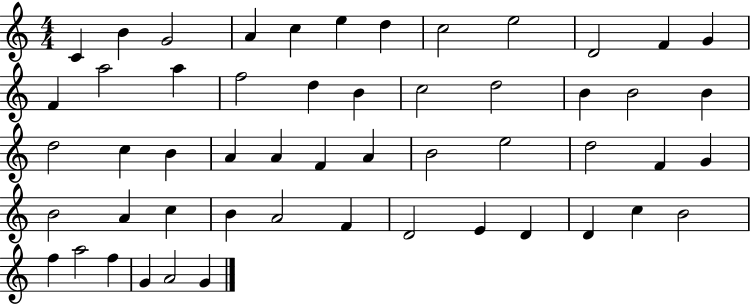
C4/q B4/q G4/h A4/q C5/q E5/q D5/q C5/h E5/h D4/h F4/q G4/q F4/q A5/h A5/q F5/h D5/q B4/q C5/h D5/h B4/q B4/h B4/q D5/h C5/q B4/q A4/q A4/q F4/q A4/q B4/h E5/h D5/h F4/q G4/q B4/h A4/q C5/q B4/q A4/h F4/q D4/h E4/q D4/q D4/q C5/q B4/h F5/q A5/h F5/q G4/q A4/h G4/q